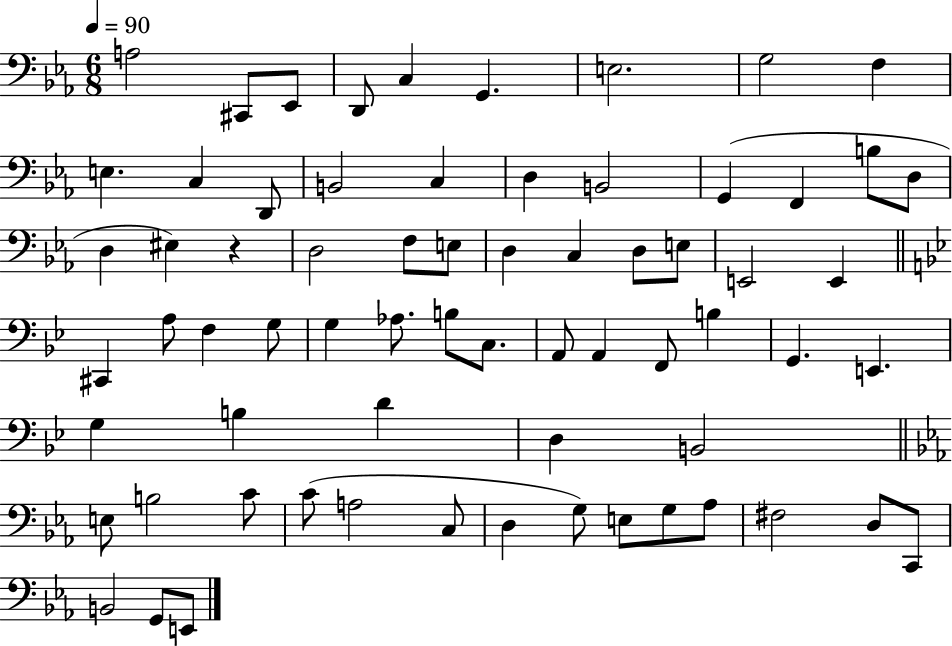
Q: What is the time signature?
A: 6/8